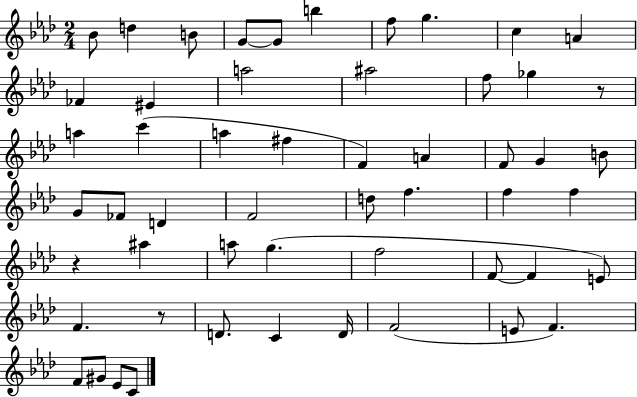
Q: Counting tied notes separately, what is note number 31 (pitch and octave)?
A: F5